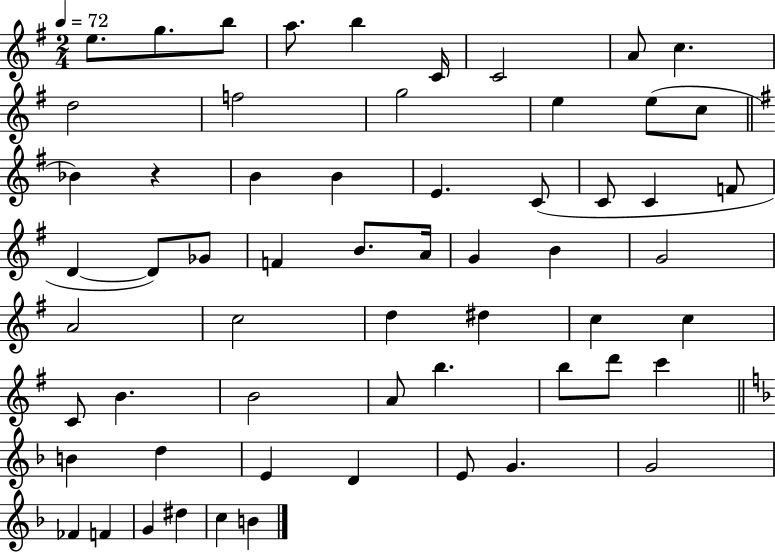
X:1
T:
M:2/4
L:1/8
Q:1/4=72
K:G
e3/2 g3/2 b | a3/2 b2 C/2 | C4 | A c3 |
d4 | =f4 | g4 | e2 (e c ||
K:G
_B2) z2 | B2 B2 | E3 (C | C C2 =F |
D2- D) _G | =F2 B3/2 A/2 | G2 B2 | G4 |
A4 | c4 | d2 ^d2 | c2 c2 |
C B3 | B4 | A b3 | b d' c'2 ||
K:F
=B2 d2 | E2 D2 | E G3 | G4 |
_F2 =F2 | G2 ^d2 | c2 =B2 |]